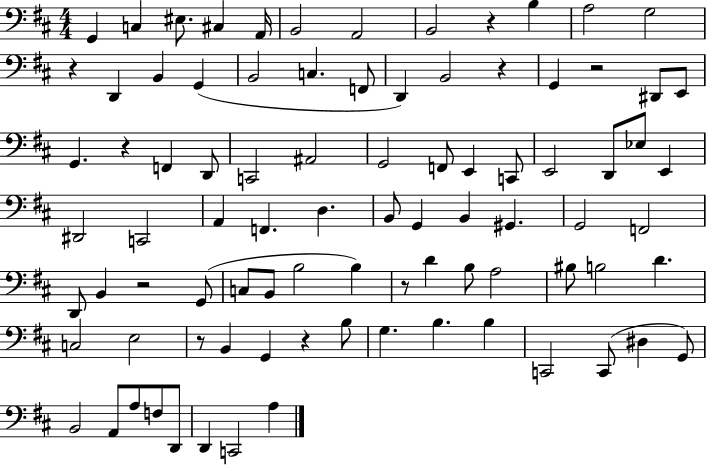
G2/q C3/q E#3/e. C#3/q A2/s B2/h A2/h B2/h R/q B3/q A3/h G3/h R/q D2/q B2/q G2/q B2/h C3/q. F2/e D2/q B2/h R/q G2/q R/h D#2/e E2/e G2/q. R/q F2/q D2/e C2/h A#2/h G2/h F2/e E2/q C2/e E2/h D2/e Eb3/e E2/q D#2/h C2/h A2/q F2/q. D3/q. B2/e G2/q B2/q G#2/q. G2/h F2/h D2/e B2/q R/h G2/e C3/e B2/e B3/h B3/q R/e D4/q B3/e A3/h B#3/e B3/h D4/q. C3/h E3/h R/e B2/q G2/q R/q B3/e G3/q. B3/q. B3/q C2/h C2/e D#3/q G2/e B2/h A2/e A3/e F3/e D2/e D2/q C2/h A3/q